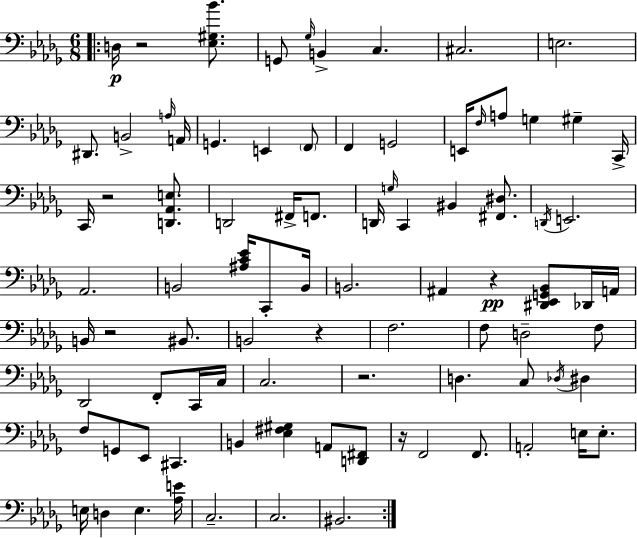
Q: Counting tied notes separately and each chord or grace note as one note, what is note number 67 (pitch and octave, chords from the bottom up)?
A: [Eb3,F#3,G#3]